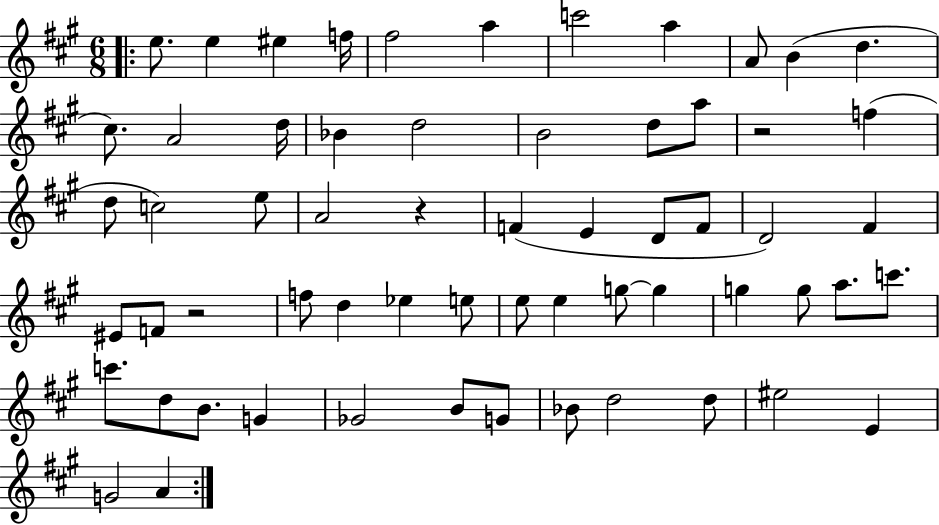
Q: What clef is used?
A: treble